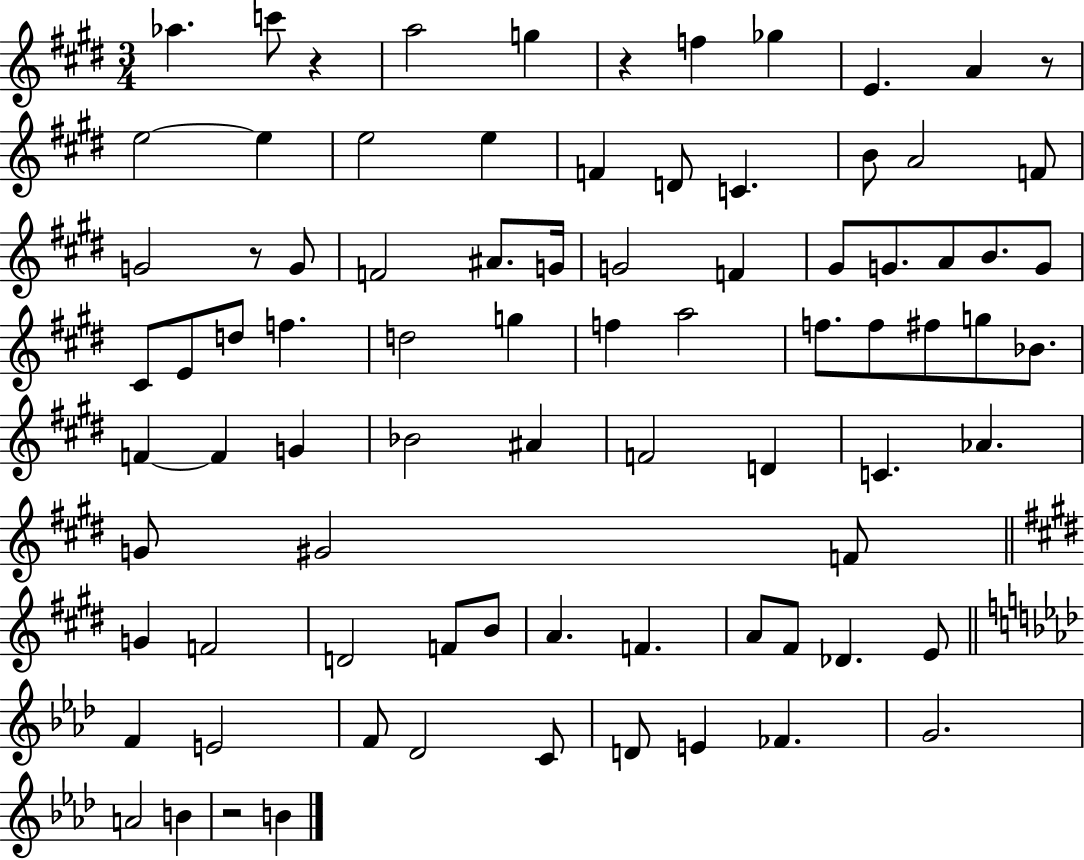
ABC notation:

X:1
T:
M:3/4
L:1/8
K:E
_a3 =c' z2 | a4 =g2 | z2 =f2 _g2 | E3 A2 z |
e4- e2 | e4 e2 | =F2 =D =C3 | B A4 =F |
=G4 z =G | =F4 ^A3/2 =G/2 | =G4 =F2 | G =G3/2 A B3/2 =G |
C E =d =f3 | =d4 =g2 | =f2 a4 | =f3/2 =f ^f =g _B3/2 |
=F2- =F2 =G2 | _B4 ^A2 | =F4 =D2 | =C3 _A3 |
=G ^G4 =F ||
K:E
=G2 =F4 | =D4 =F B | A3 =F3 | A F _D3 E ||
K:Ab
F2 =E4 | F D4 C | =D =E2 _F3 | G6 |
=A4 =B2 | z4 =B2 |]